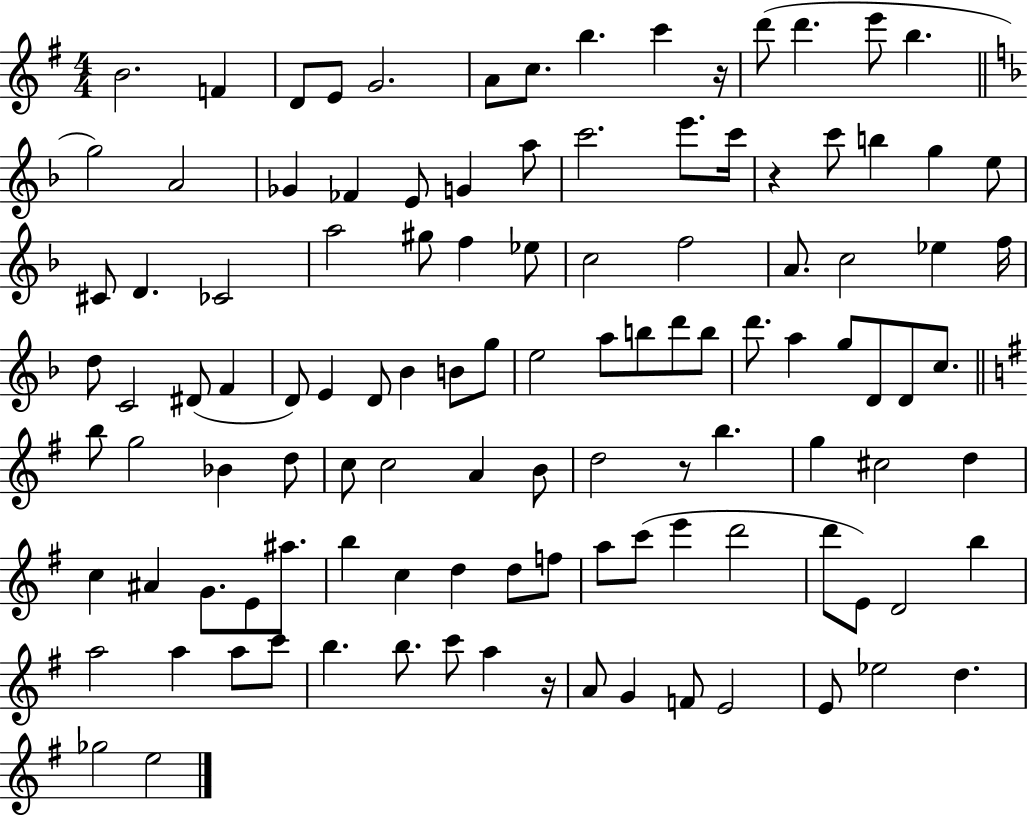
B4/h. F4/q D4/e E4/e G4/h. A4/e C5/e. B5/q. C6/q R/s D6/e D6/q. E6/e B5/q. G5/h A4/h Gb4/q Fb4/q E4/e G4/q A5/e C6/h. E6/e. C6/s R/q C6/e B5/q G5/q E5/e C#4/e D4/q. Cb4/h A5/h G#5/e F5/q Eb5/e C5/h F5/h A4/e. C5/h Eb5/q F5/s D5/e C4/h D#4/e F4/q D4/e E4/q D4/e Bb4/q B4/e G5/e E5/h A5/e B5/e D6/e B5/e D6/e. A5/q G5/e D4/e D4/e C5/e. B5/e G5/h Bb4/q D5/e C5/e C5/h A4/q B4/e D5/h R/e B5/q. G5/q C#5/h D5/q C5/q A#4/q G4/e. E4/e A#5/e. B5/q C5/q D5/q D5/e F5/e A5/e C6/e E6/q D6/h D6/e E4/e D4/h B5/q A5/h A5/q A5/e C6/e B5/q. B5/e. C6/e A5/q R/s A4/e G4/q F4/e E4/h E4/e Eb5/h D5/q. Gb5/h E5/h